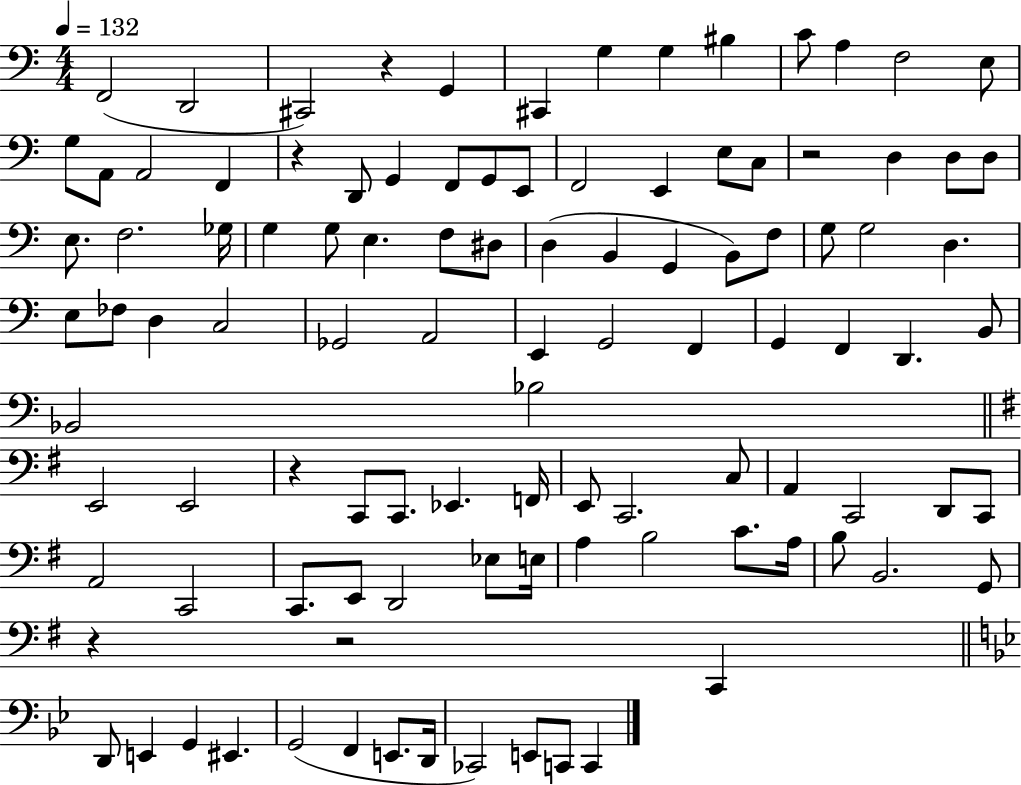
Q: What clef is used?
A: bass